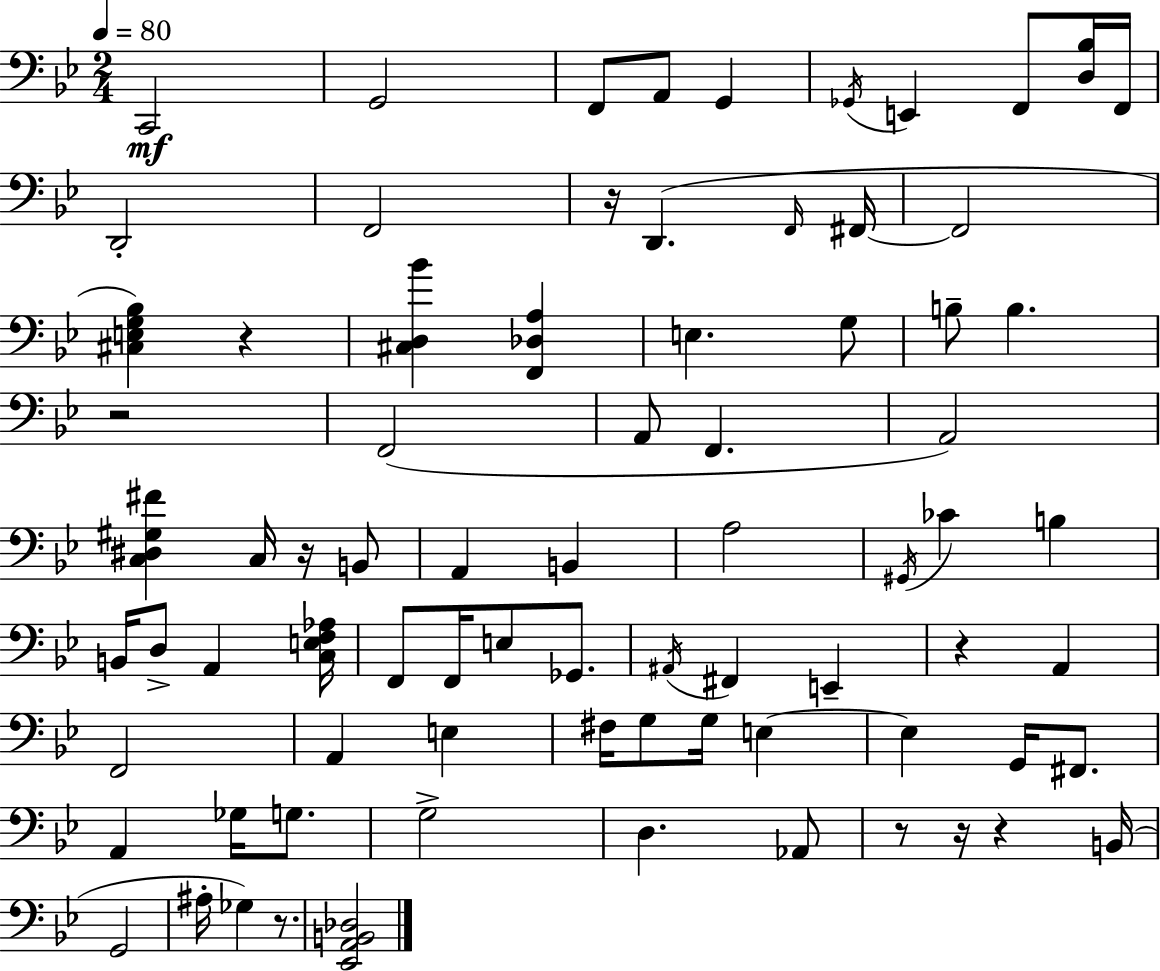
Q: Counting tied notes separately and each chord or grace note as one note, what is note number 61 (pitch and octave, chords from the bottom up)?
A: G3